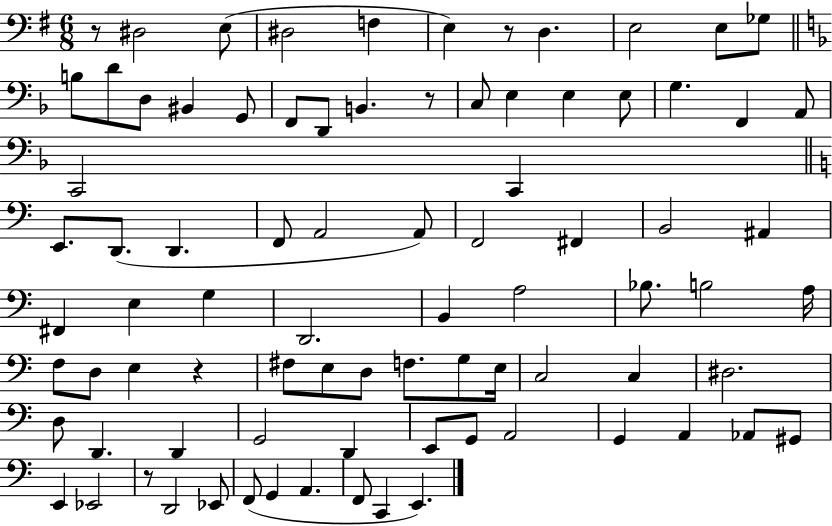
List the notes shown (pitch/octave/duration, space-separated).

R/e D#3/h E3/e D#3/h F3/q E3/q R/e D3/q. E3/h E3/e Gb3/e B3/e D4/e D3/e B#2/q G2/e F2/e D2/e B2/q. R/e C3/e E3/q E3/q E3/e G3/q. F2/q A2/e C2/h C2/q E2/e. D2/e. D2/q. F2/e A2/h A2/e F2/h F#2/q B2/h A#2/q F#2/q E3/q G3/q D2/h. B2/q A3/h Bb3/e. B3/h A3/s F3/e D3/e E3/q R/q F#3/e E3/e D3/e F3/e. G3/e E3/s C3/h C3/q D#3/h. D3/e D2/q. D2/q G2/h D2/q E2/e G2/e A2/h G2/q A2/q Ab2/e G#2/e E2/q Eb2/h R/e D2/h Eb2/e F2/e G2/q A2/q. F2/e C2/q E2/q.